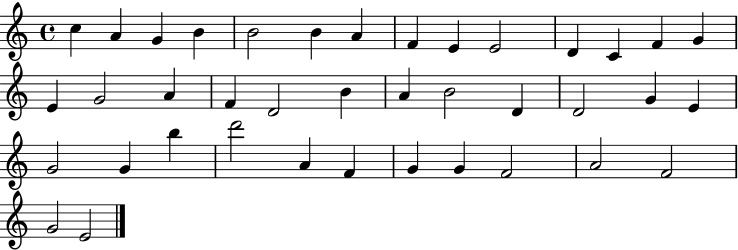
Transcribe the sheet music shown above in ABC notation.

X:1
T:
M:C
L:1/8
K:C
c2 A2 G2 B2 | B4 B2 A2 | F2 E2 E4 | D2 C2 F2 G2 |
E2 G4 A2 | F2 D4 B2 | A2 B4 D2 | D4 G2 E2 |
G4 G2 b2 | d'4 A2 F2 | G2 G2 F4 | A4 F4 |
G4 E4 |]